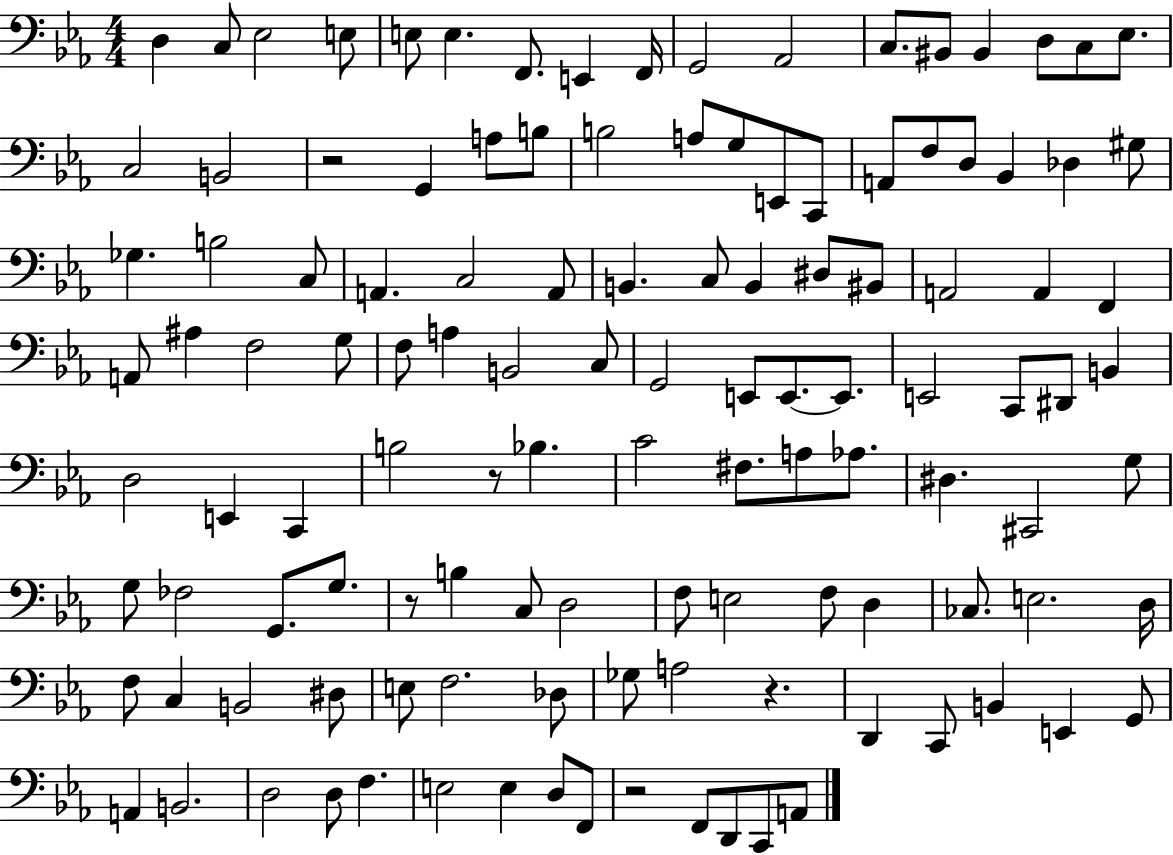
D3/q C3/e Eb3/h E3/e E3/e E3/q. F2/e. E2/q F2/s G2/h Ab2/h C3/e. B#2/e B#2/q D3/e C3/e Eb3/e. C3/h B2/h R/h G2/q A3/e B3/e B3/h A3/e G3/e E2/e C2/e A2/e F3/e D3/e Bb2/q Db3/q G#3/e Gb3/q. B3/h C3/e A2/q. C3/h A2/e B2/q. C3/e B2/q D#3/e B#2/e A2/h A2/q F2/q A2/e A#3/q F3/h G3/e F3/e A3/q B2/h C3/e G2/h E2/e E2/e. E2/e. E2/h C2/e D#2/e B2/q D3/h E2/q C2/q B3/h R/e Bb3/q. C4/h F#3/e. A3/e Ab3/e. D#3/q. C#2/h G3/e G3/e Fb3/h G2/e. G3/e. R/e B3/q C3/e D3/h F3/e E3/h F3/e D3/q Cb3/e. E3/h. D3/s F3/e C3/q B2/h D#3/e E3/e F3/h. Db3/e Gb3/e A3/h R/q. D2/q C2/e B2/q E2/q G2/e A2/q B2/h. D3/h D3/e F3/q. E3/h E3/q D3/e F2/e R/h F2/e D2/e C2/e A2/e